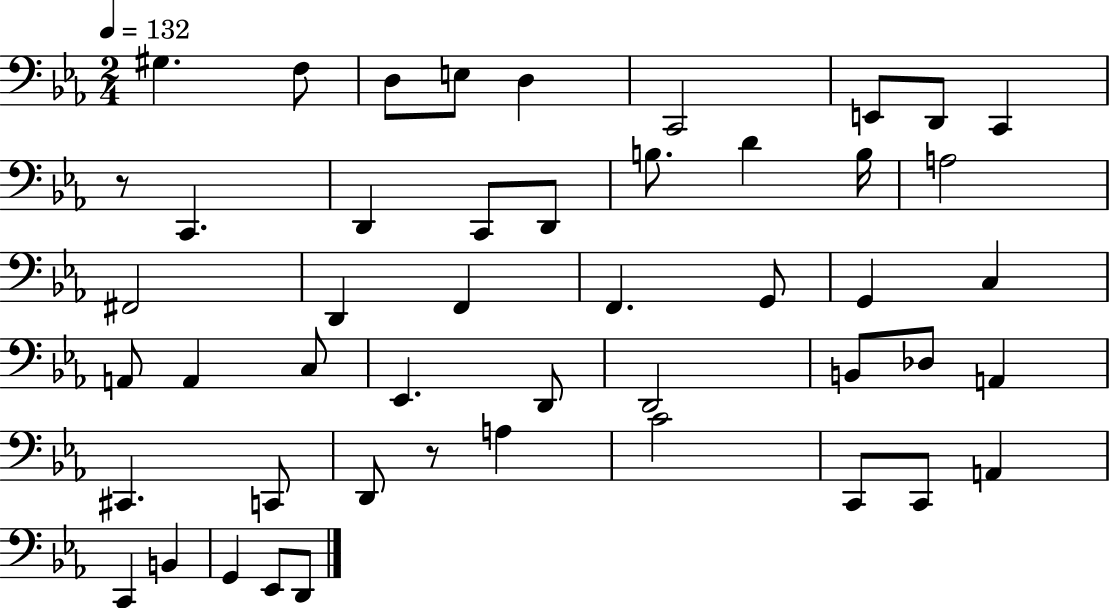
G#3/q. F3/e D3/e E3/e D3/q C2/h E2/e D2/e C2/q R/e C2/q. D2/q C2/e D2/e B3/e. D4/q B3/s A3/h F#2/h D2/q F2/q F2/q. G2/e G2/q C3/q A2/e A2/q C3/e Eb2/q. D2/e D2/h B2/e Db3/e A2/q C#2/q. C2/e D2/e R/e A3/q C4/h C2/e C2/e A2/q C2/q B2/q G2/q Eb2/e D2/e